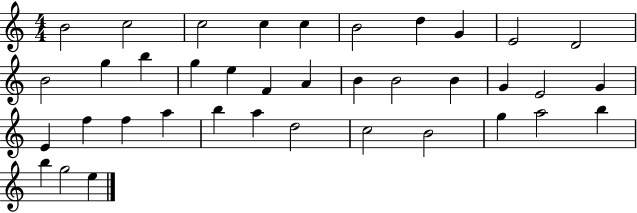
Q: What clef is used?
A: treble